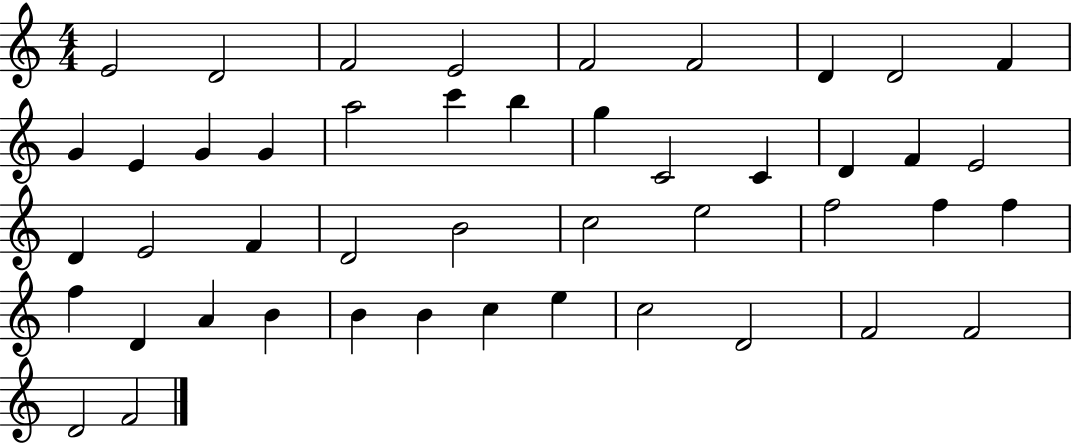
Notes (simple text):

E4/h D4/h F4/h E4/h F4/h F4/h D4/q D4/h F4/q G4/q E4/q G4/q G4/q A5/h C6/q B5/q G5/q C4/h C4/q D4/q F4/q E4/h D4/q E4/h F4/q D4/h B4/h C5/h E5/h F5/h F5/q F5/q F5/q D4/q A4/q B4/q B4/q B4/q C5/q E5/q C5/h D4/h F4/h F4/h D4/h F4/h